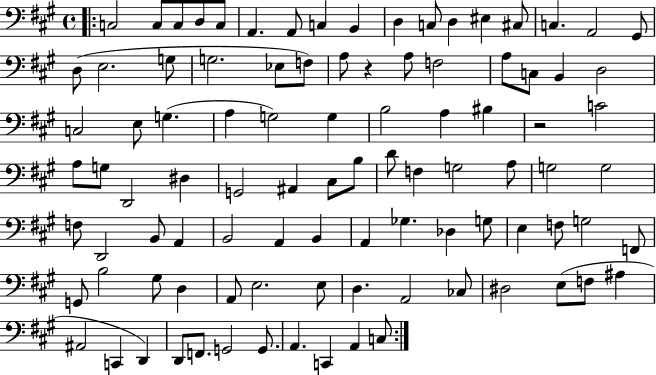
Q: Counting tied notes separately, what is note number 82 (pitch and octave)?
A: F3